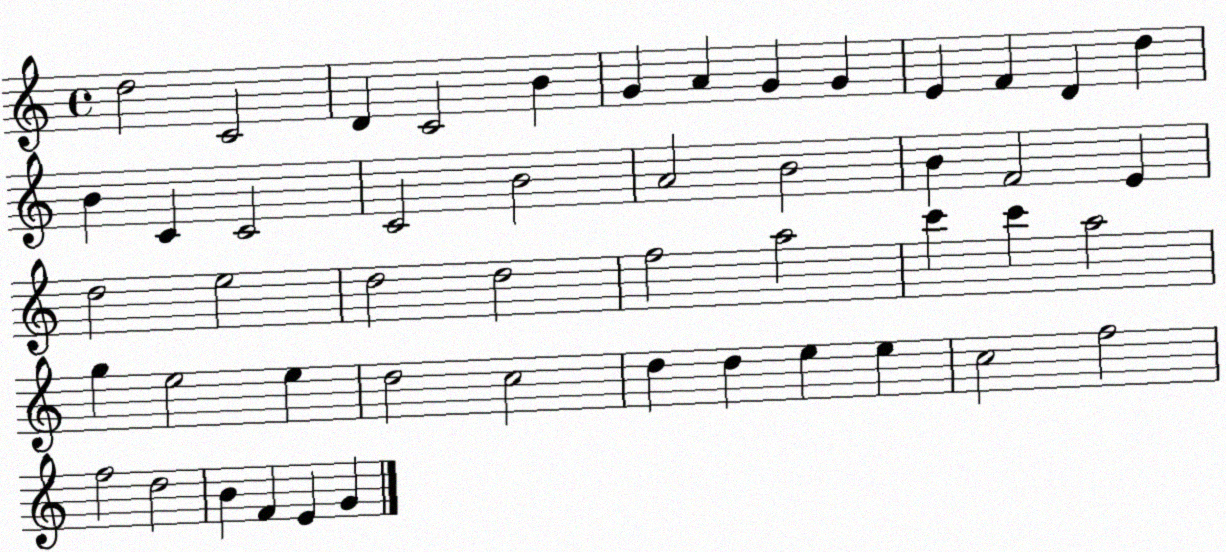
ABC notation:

X:1
T:
M:C
L:1/8
K:C
d4 C4 | D2 C4 B2 | G2 A2 G2 G2 | E2 F2 D2 d2 |
B2 C2 C4 | C4 B4 | A4 B4 | B2 F4 E2 |
d4 e4 | d4 d4 | f4 a4 | c'2 c'2 a4 |
g2 e4 e2 | d4 c4 | d2 d2 e2 e2 | c4 f4 |
f4 d4 | B2 F2 E2 G2 |]